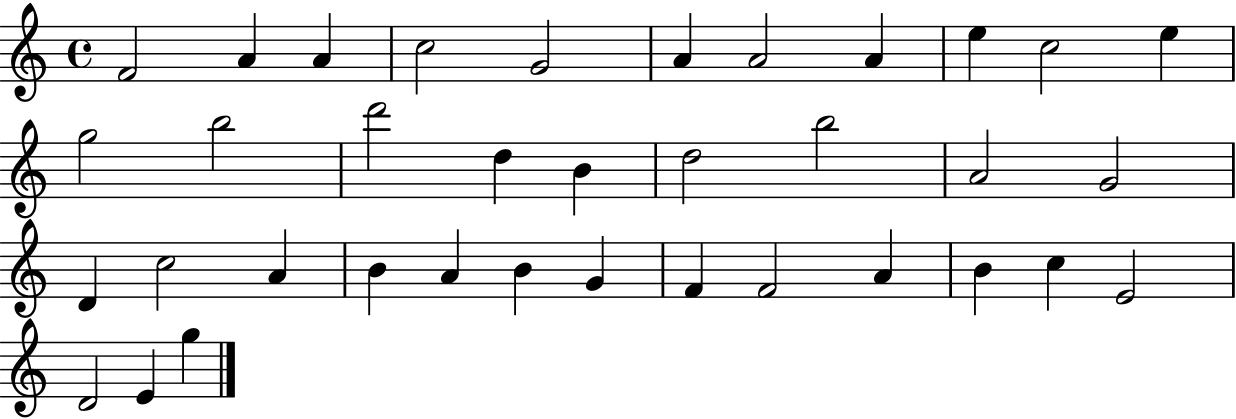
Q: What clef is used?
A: treble